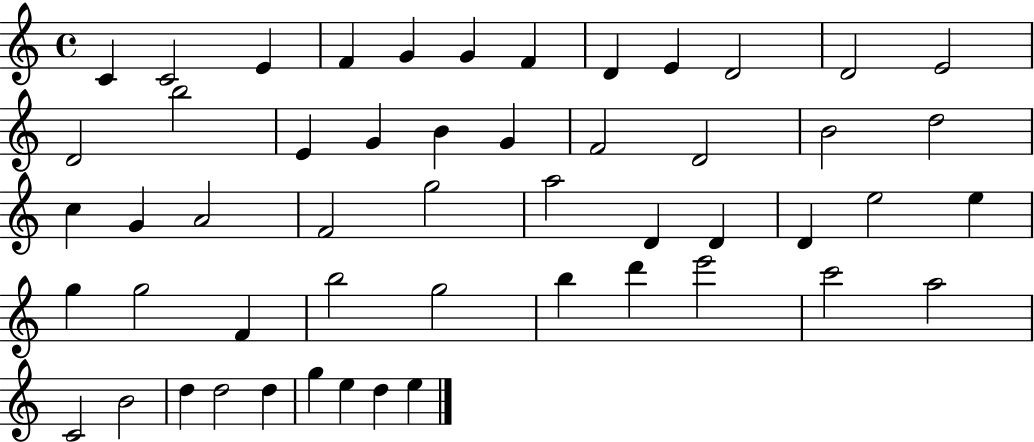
{
  \clef treble
  \time 4/4
  \defaultTimeSignature
  \key c \major
  c'4 c'2 e'4 | f'4 g'4 g'4 f'4 | d'4 e'4 d'2 | d'2 e'2 | \break d'2 b''2 | e'4 g'4 b'4 g'4 | f'2 d'2 | b'2 d''2 | \break c''4 g'4 a'2 | f'2 g''2 | a''2 d'4 d'4 | d'4 e''2 e''4 | \break g''4 g''2 f'4 | b''2 g''2 | b''4 d'''4 e'''2 | c'''2 a''2 | \break c'2 b'2 | d''4 d''2 d''4 | g''4 e''4 d''4 e''4 | \bar "|."
}